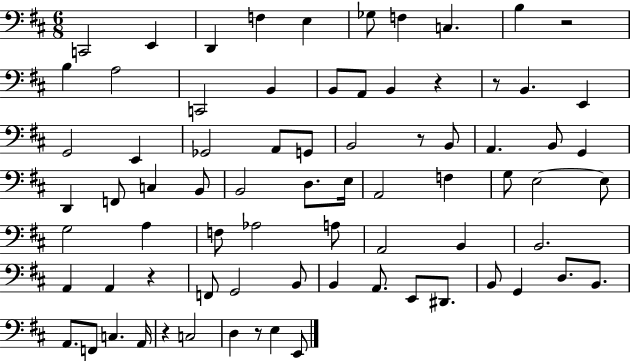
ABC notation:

X:1
T:
M:6/8
L:1/8
K:D clef=bass
=C,,4 E,,2 | D,,2 =F,2 E,2 | _G, =F,2 =C,3 | B,2 z4 |
B,2 A,4 | =C,,4 B,,2 | B,, A,, B,,2 z2 | z B,,3 E,,2 |
G,,4 E,,2 | _G,,4 A,, =G,, | B,,4 z B,, | A,,3 B,, G,,2 |
D,,2 =F,, =C,2 B,, | B,,4 D,3/2 E,/2 | A,,4 =F,2 | G, E,4- E, |
G,4 A,2 | =F, _A,4 =A, | A,,4 B,,2 | B,,6 |
A,,2 A,,2 z2 | =F,, G,,4 B,, | B,,2 A,,3/2 E,, ^D,,3/2 | B,, G,,2 D,3/2 B,,3/2 |
A,,3/2 =F,, =C,3 A,,/2 | z2 =C,4 | D,2 z E,2 E,, |]